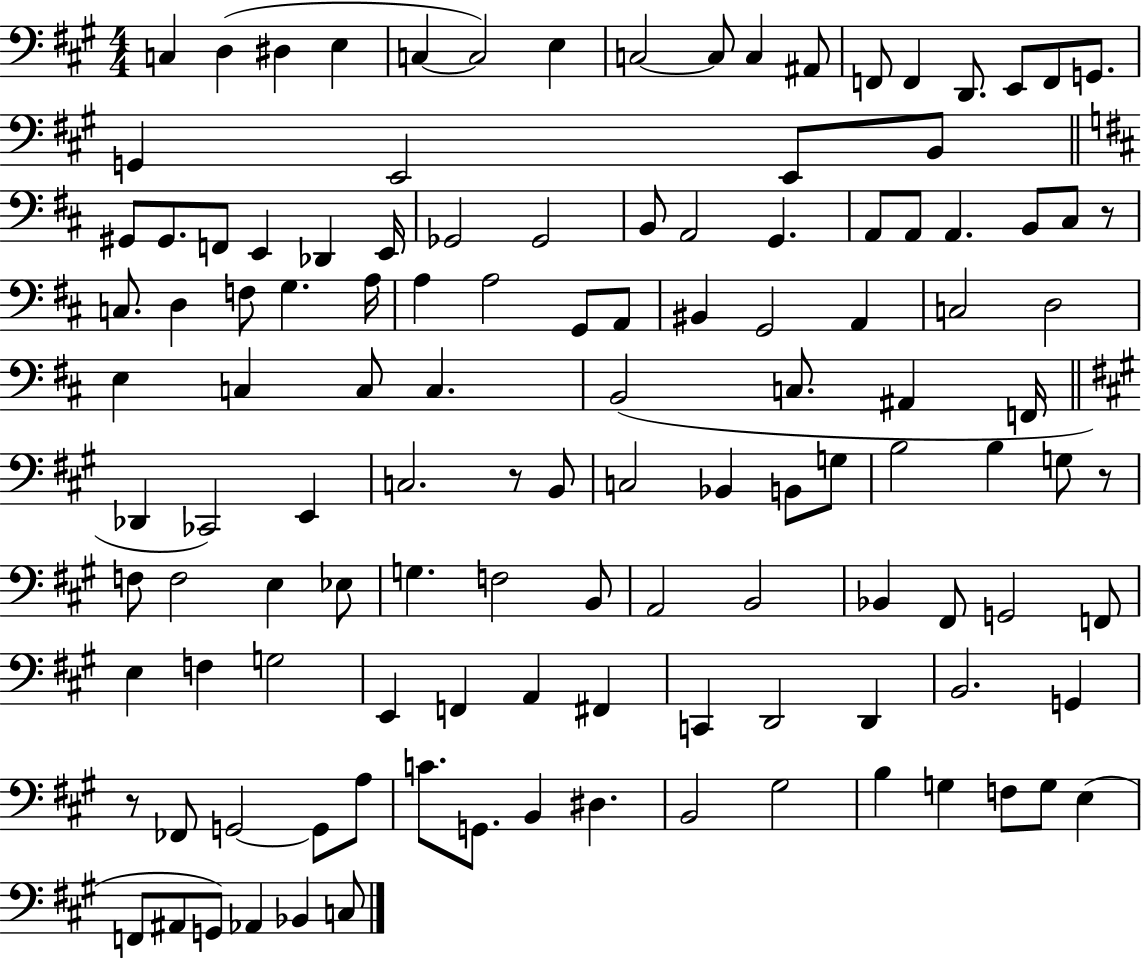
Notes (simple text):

C3/q D3/q D#3/q E3/q C3/q C3/h E3/q C3/h C3/e C3/q A#2/e F2/e F2/q D2/e. E2/e F2/e G2/e. G2/q E2/h E2/e B2/e G#2/e G#2/e. F2/e E2/q Db2/q E2/s Gb2/h Gb2/h B2/e A2/h G2/q. A2/e A2/e A2/q. B2/e C#3/e R/e C3/e. D3/q F3/e G3/q. A3/s A3/q A3/h G2/e A2/e B#2/q G2/h A2/q C3/h D3/h E3/q C3/q C3/e C3/q. B2/h C3/e. A#2/q F2/s Db2/q Cb2/h E2/q C3/h. R/e B2/e C3/h Bb2/q B2/e G3/e B3/h B3/q G3/e R/e F3/e F3/h E3/q Eb3/e G3/q. F3/h B2/e A2/h B2/h Bb2/q F#2/e G2/h F2/e E3/q F3/q G3/h E2/q F2/q A2/q F#2/q C2/q D2/h D2/q B2/h. G2/q R/e Fb2/e G2/h G2/e A3/e C4/e. G2/e. B2/q D#3/q. B2/h G#3/h B3/q G3/q F3/e G3/e E3/q F2/e A#2/e G2/e Ab2/q Bb2/q C3/e